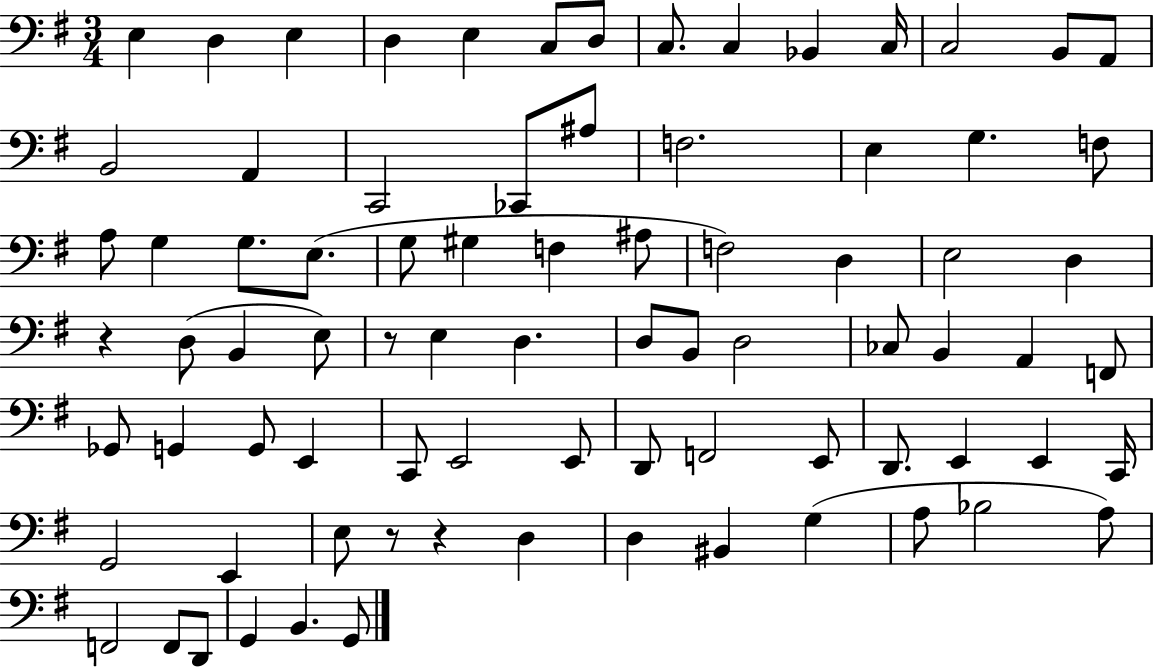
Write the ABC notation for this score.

X:1
T:
M:3/4
L:1/8
K:G clef=bass
E,2 D,2 E,2 | D,2 E,2 C, D, | C,3/2 C,2 _B,,2 C,/2 | C,4 B,, A,, |
B,,4 A,,2 | C,,4 _C,, ^A, | =F,6 | E,2 G,3 =F, |
A, G,2 G,3/2 (E,3/2 | G, ^G,2 =F,2 ^A, | =F,4) D,2 | E,4 D,2 |
z2 (D, B,,2 E,) | z E,2 D,3 | D, B,, D,4 | _C, B,,2 A,,2 =F,, |
_G,, =G,,2 =G,, E,,2 | C,, E,,4 E,, | D,, =F,,4 E,, | D,,3/2 E,,2 E,,2 C,,/2 |
G,,4 E,,2 | E, z z2 D,2 | D,2 ^B,,2 (G,2 | A, _B,4 A,) |
=F,,4 =F,, D,, | G,,2 B,,3 G,, |]